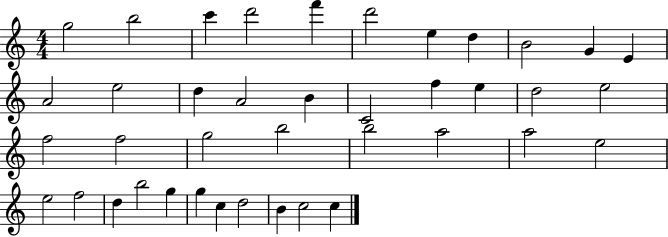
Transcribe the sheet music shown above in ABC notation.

X:1
T:
M:4/4
L:1/8
K:C
g4 b4 | c'2 d'4 f'2 | d'4 e2 d2 | B4 G2 E2 |
A4 e4 | d2 A4 B2 | C4 f2 e2 | d4 e4 |
f4 f4 | g4 b4 | b4 a4 | a4 e4 |
e4 f4 | d2 b4 g2 | g2 c2 d4 | B2 c4 c2 |]